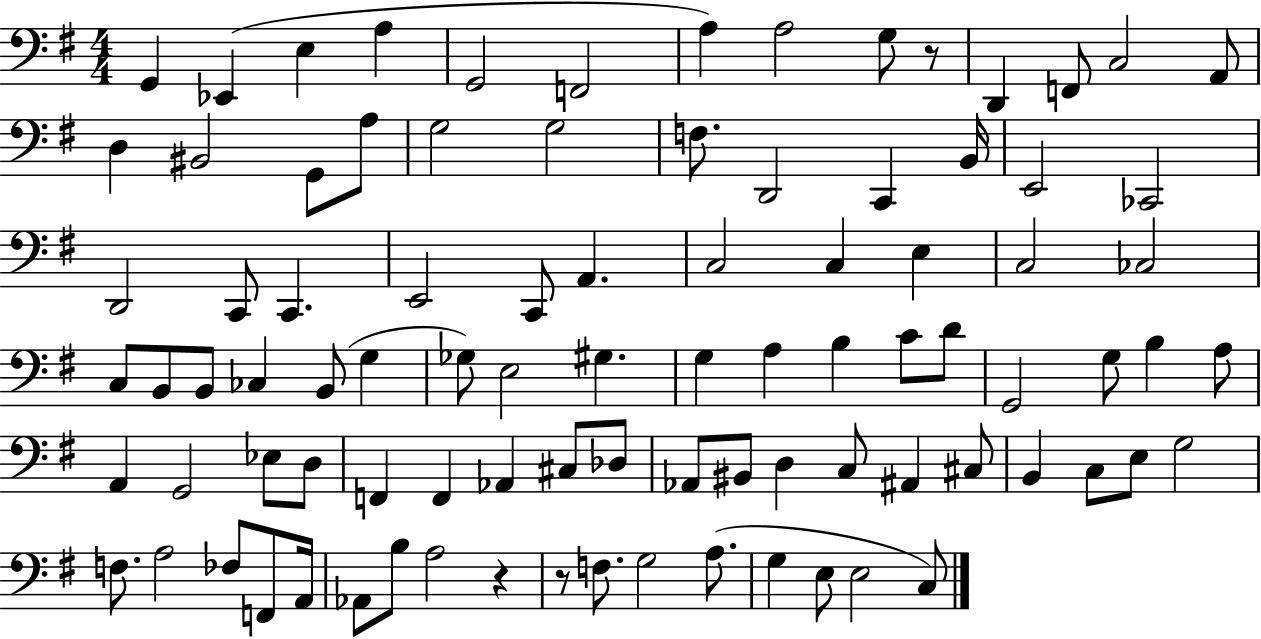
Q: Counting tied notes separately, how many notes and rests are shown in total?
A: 91